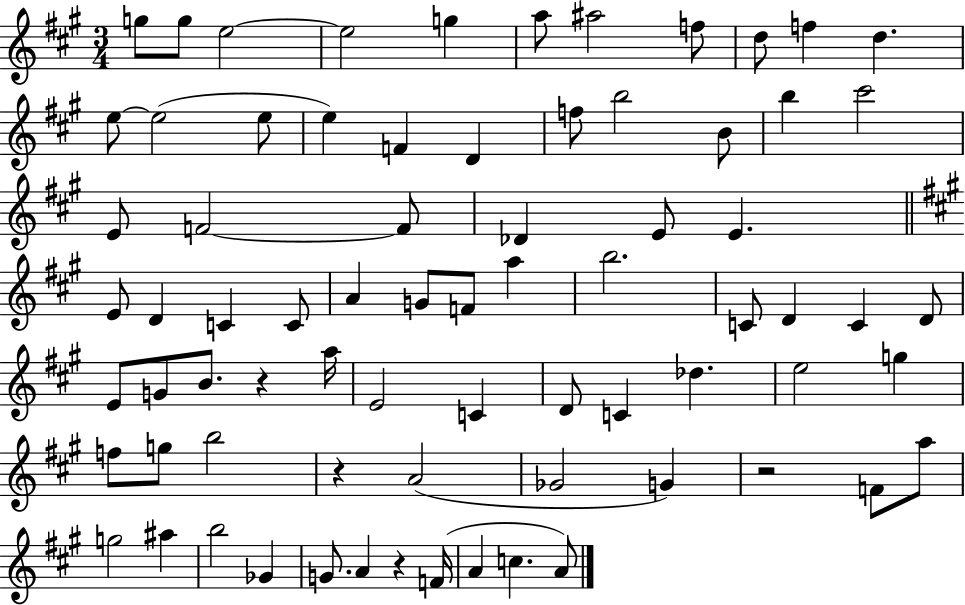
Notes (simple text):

G5/e G5/e E5/h E5/h G5/q A5/e A#5/h F5/e D5/e F5/q D5/q. E5/e E5/h E5/e E5/q F4/q D4/q F5/e B5/h B4/e B5/q C#6/h E4/e F4/h F4/e Db4/q E4/e E4/q. E4/e D4/q C4/q C4/e A4/q G4/e F4/e A5/q B5/h. C4/e D4/q C4/q D4/e E4/e G4/e B4/e. R/q A5/s E4/h C4/q D4/e C4/q Db5/q. E5/h G5/q F5/e G5/e B5/h R/q A4/h Gb4/h G4/q R/h F4/e A5/e G5/h A#5/q B5/h Gb4/q G4/e. A4/q R/q F4/s A4/q C5/q. A4/e